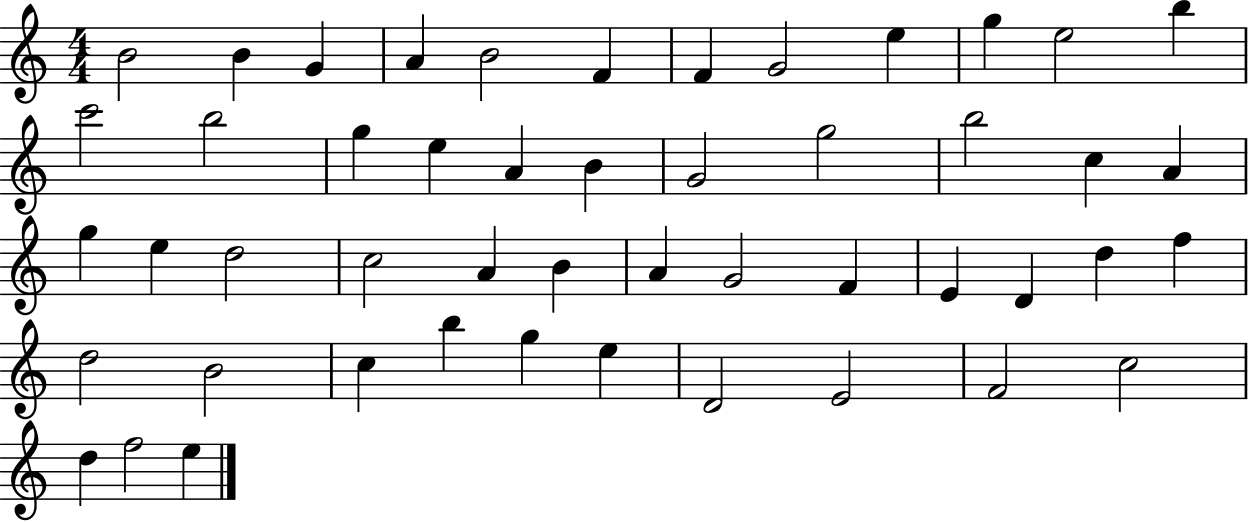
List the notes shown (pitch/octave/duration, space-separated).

B4/h B4/q G4/q A4/q B4/h F4/q F4/q G4/h E5/q G5/q E5/h B5/q C6/h B5/h G5/q E5/q A4/q B4/q G4/h G5/h B5/h C5/q A4/q G5/q E5/q D5/h C5/h A4/q B4/q A4/q G4/h F4/q E4/q D4/q D5/q F5/q D5/h B4/h C5/q B5/q G5/q E5/q D4/h E4/h F4/h C5/h D5/q F5/h E5/q